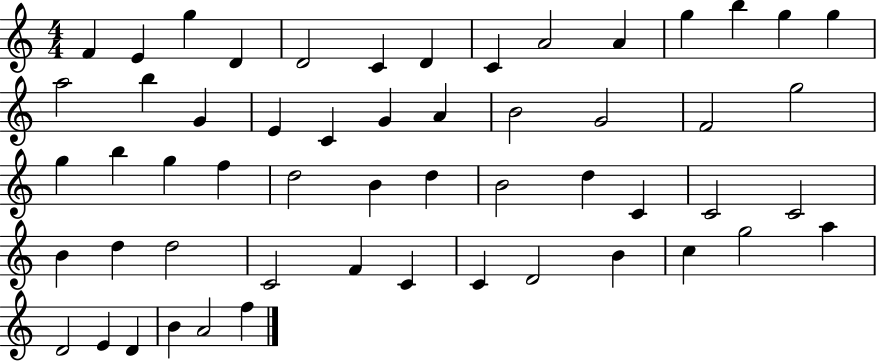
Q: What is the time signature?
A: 4/4